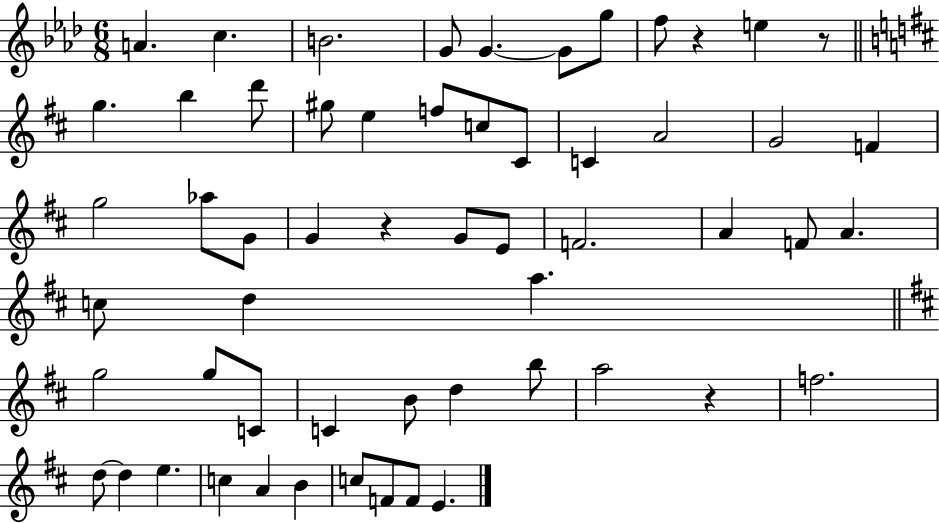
A4/q. C5/q. B4/h. G4/e G4/q. G4/e G5/e F5/e R/q E5/q R/e G5/q. B5/q D6/e G#5/e E5/q F5/e C5/e C#4/e C4/q A4/h G4/h F4/q G5/h Ab5/e G4/e G4/q R/q G4/e E4/e F4/h. A4/q F4/e A4/q. C5/e D5/q A5/q. G5/h G5/e C4/e C4/q B4/e D5/q B5/e A5/h R/q F5/h. D5/e D5/q E5/q. C5/q A4/q B4/q C5/e F4/e F4/e E4/q.